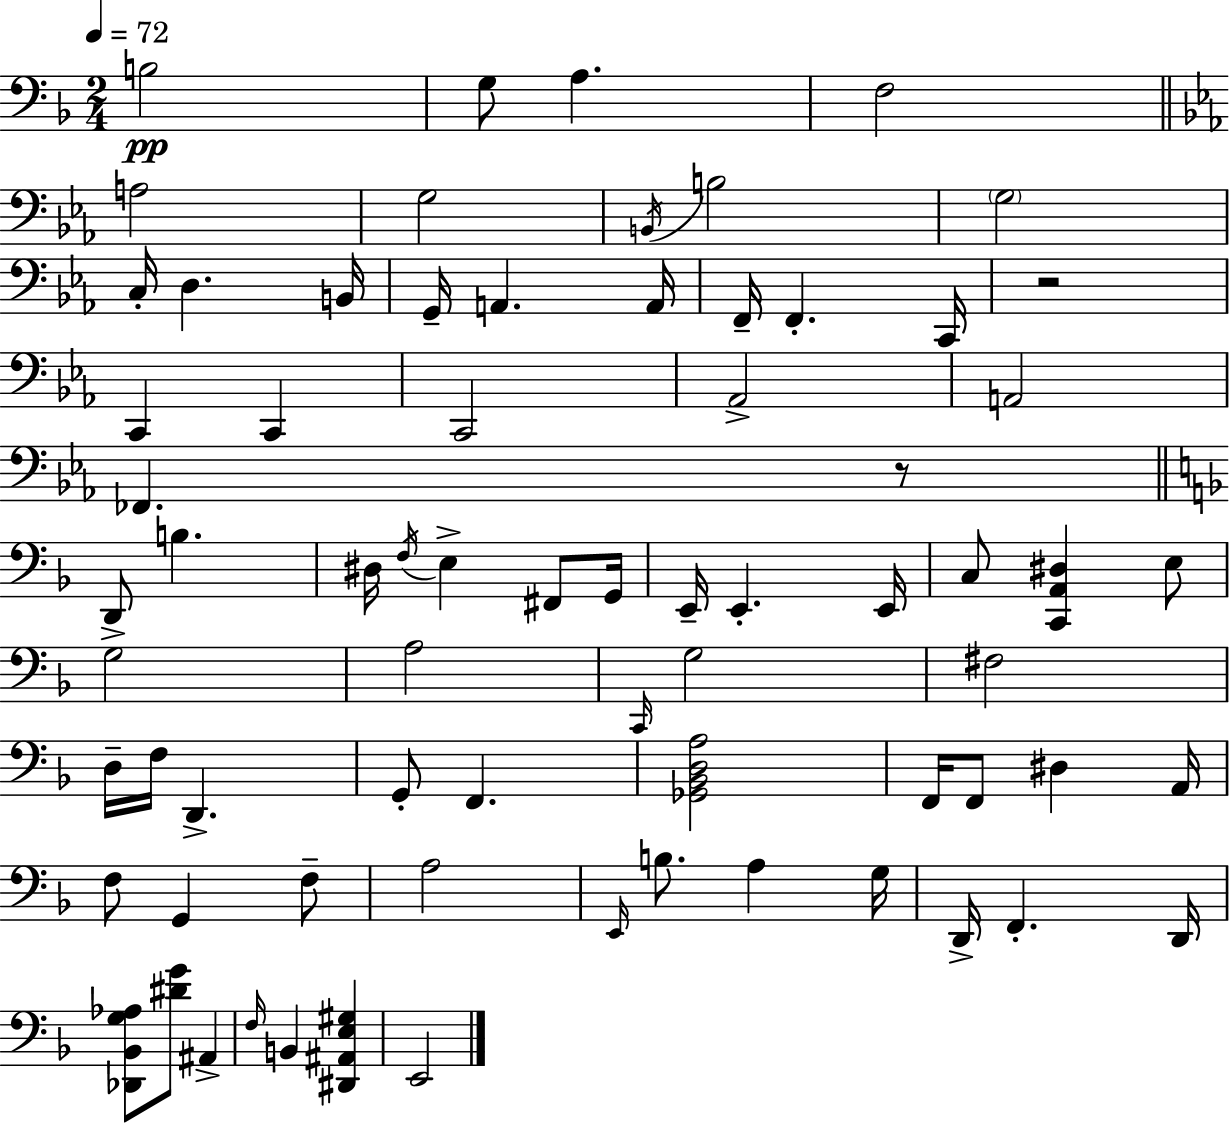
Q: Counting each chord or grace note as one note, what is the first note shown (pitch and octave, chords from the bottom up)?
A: B3